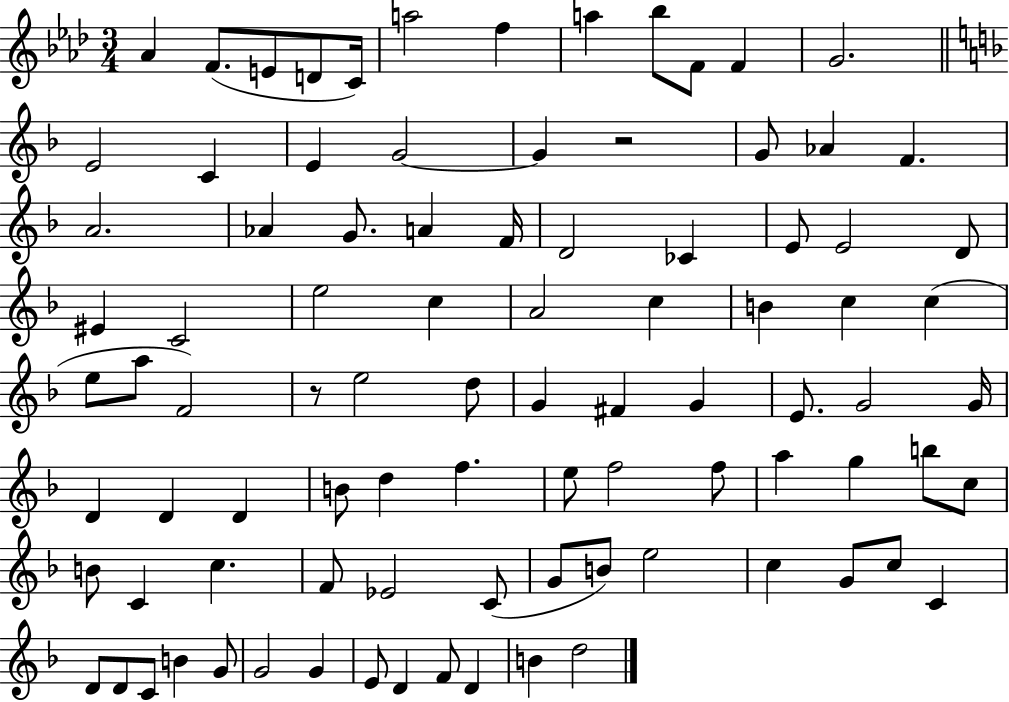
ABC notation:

X:1
T:
M:3/4
L:1/8
K:Ab
A2 (F3/2 =E =D C/2) | =a4 f2 | =a2 b F F2 | G6 ||
K:F
E4 C2 | E2 G4- | G2 z4 | G _A2 F3 |
A6 | _A2 G3/2 =A2 F/2 | D4 _C2 | E E4 D |
^E2 C4 | e4 c2 | A4 c2 | =B2 c2 (c2 |
e a F4) | z e4 d | G2 ^F2 G2 | E3/2 G4 G/2 |
D2 D2 D2 | =B d2 f3 | e f4 f | a2 g2 =b c |
=B C2 c3 | F _E4 (C | G =B) e4 | c2 G c C2 |
D D C =B2 G | G4 G2 | E D2 F D2 | =B2 d4 |]